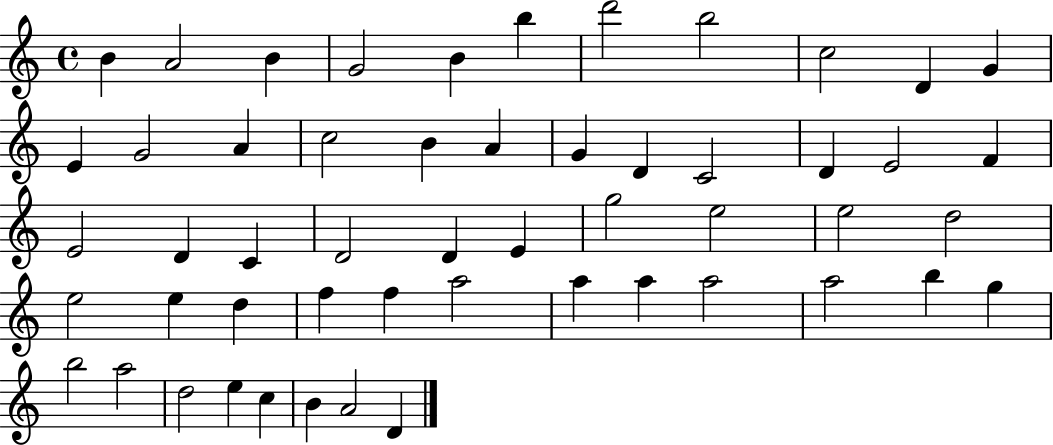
{
  \clef treble
  \time 4/4
  \defaultTimeSignature
  \key c \major
  b'4 a'2 b'4 | g'2 b'4 b''4 | d'''2 b''2 | c''2 d'4 g'4 | \break e'4 g'2 a'4 | c''2 b'4 a'4 | g'4 d'4 c'2 | d'4 e'2 f'4 | \break e'2 d'4 c'4 | d'2 d'4 e'4 | g''2 e''2 | e''2 d''2 | \break e''2 e''4 d''4 | f''4 f''4 a''2 | a''4 a''4 a''2 | a''2 b''4 g''4 | \break b''2 a''2 | d''2 e''4 c''4 | b'4 a'2 d'4 | \bar "|."
}